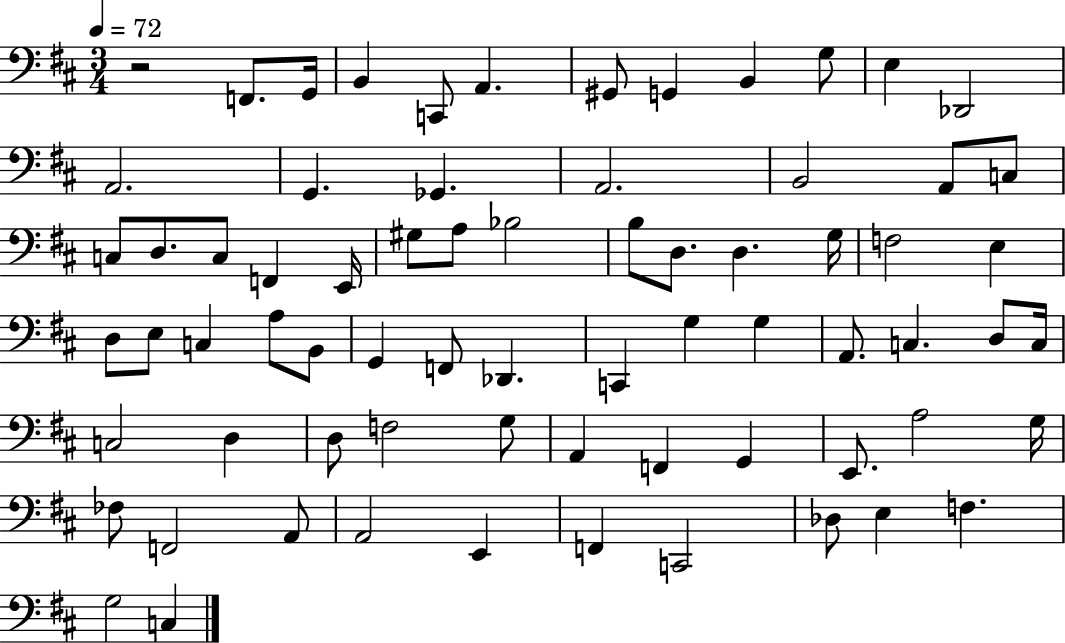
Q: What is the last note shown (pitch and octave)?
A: C3